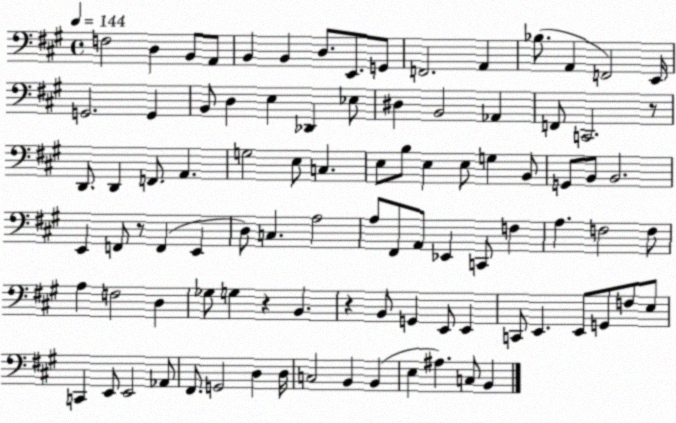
X:1
T:
M:C
L:1/8
Q:1/4=144
K:A clef=bass
=F,4 D,2 B,, A,, | B,,2 B,,2 D,3/2 E,,3/2 =G,, | =F,,6 A,,2 | (_B,3/2 A,,2 =F,,4) E,,/2 |
=G,,6 =G,,2 | B,, D,2 E,2 _D,,2 _E, | ^D,2 B,,4 _A,,2 | =F,, =C,,6 z |
D,,3/2 D,,2 =F,,3/2 A,,3 | =G,4 E, =C,3 | E, B, E,2 E, =G,2 B,, | =G,, B,, B,,6 |
E,,2 =F,, z (=F,,2 E,,2 | D,) =C,3 A,4 | A, F,, A,, _E,,2 =C,, =F,2 | A,3 =F,4 =F, |
A,2 =F,4 D,2 | _G, =G,2 z2 B,,3 | z2 B,, =G,,2 E,, E,,2 | =C,, E,,3 E,, =G,, =F, E, |
=C,,2 E,, E,,4 _A,, | F,,3/2 =G,,4 D,2 D,/2 | =C,4 B,,2 (B,,2 | E,2 ^A,3) =C, B,,2 |]